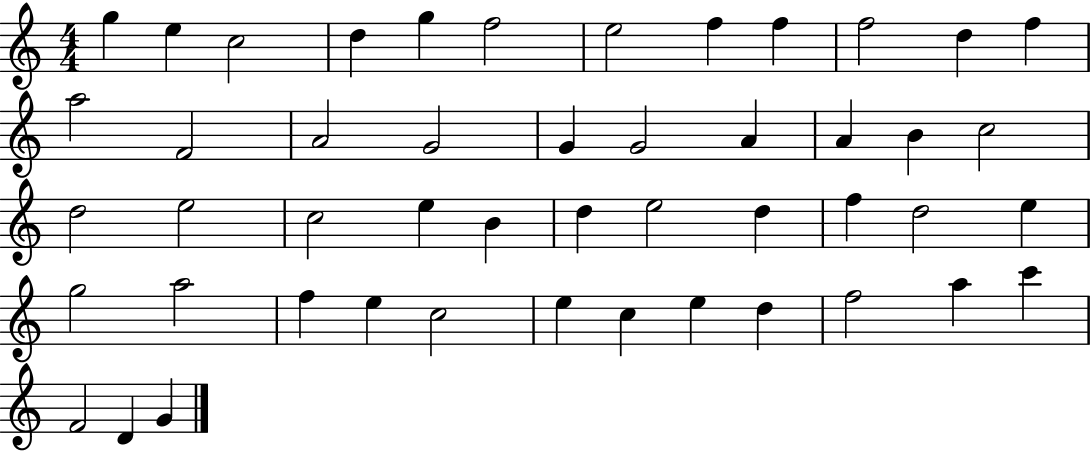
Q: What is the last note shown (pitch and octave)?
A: G4